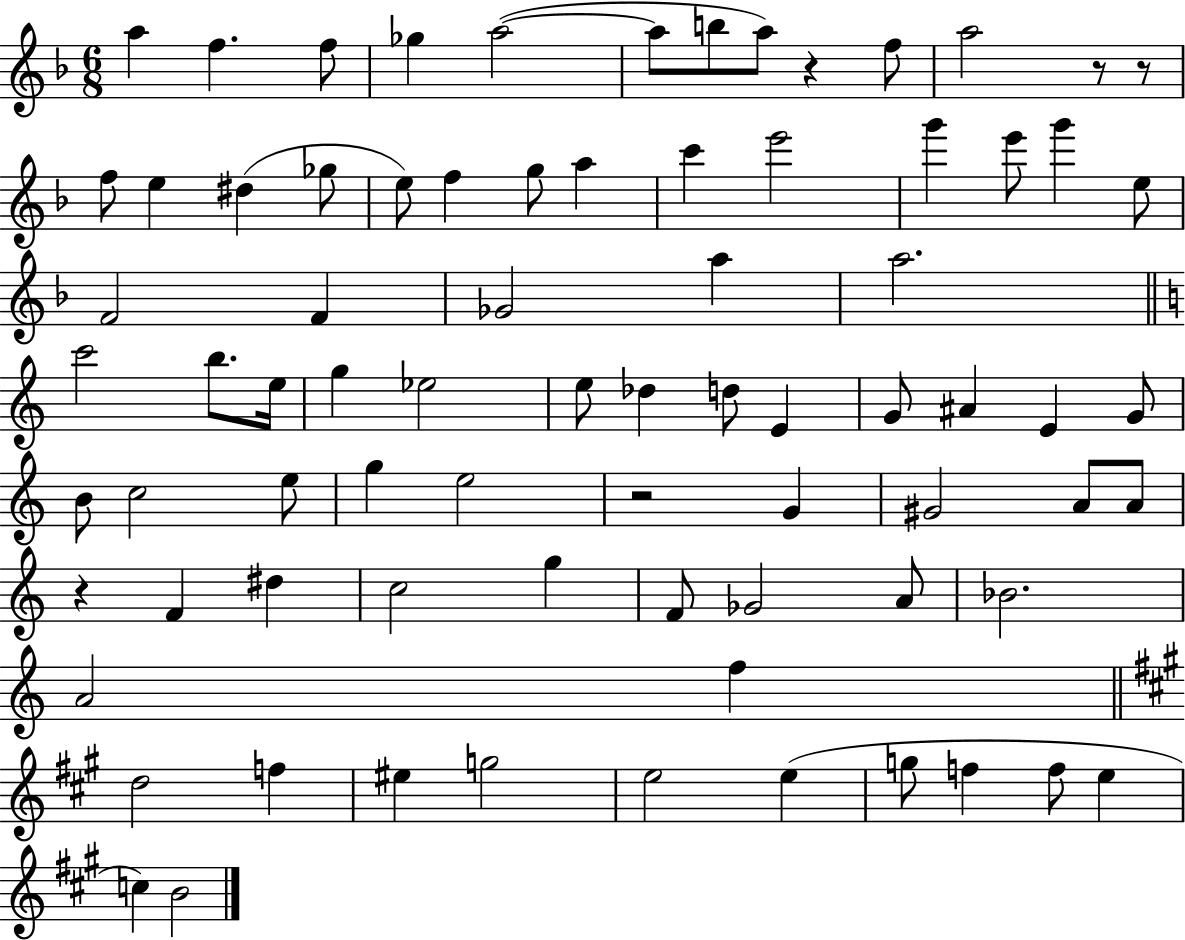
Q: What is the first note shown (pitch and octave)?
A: A5